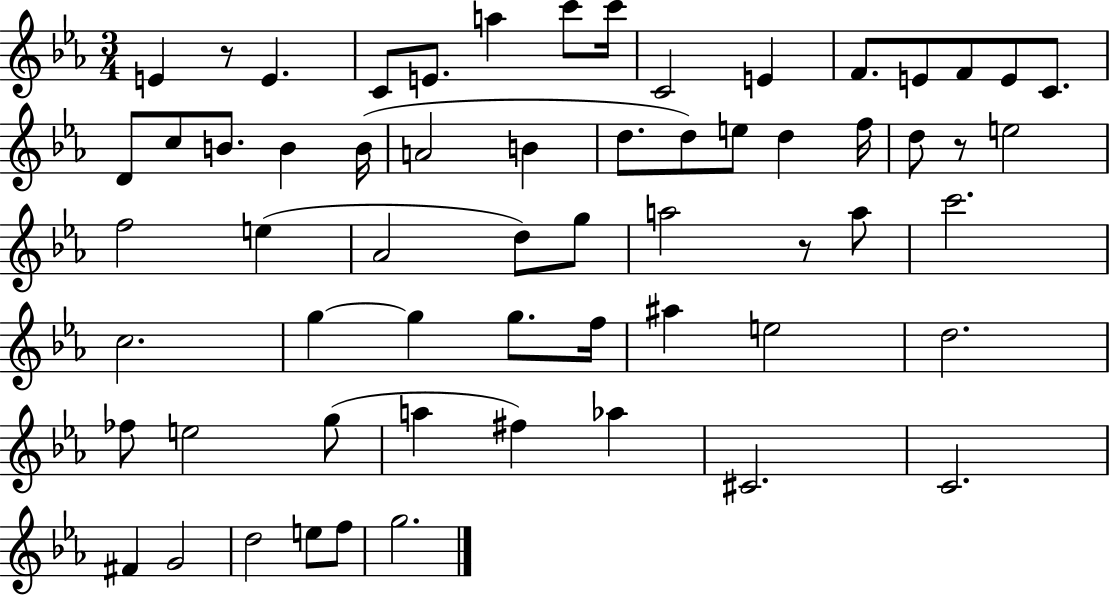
E4/q R/e E4/q. C4/e E4/e. A5/q C6/e C6/s C4/h E4/q F4/e. E4/e F4/e E4/e C4/e. D4/e C5/e B4/e. B4/q B4/s A4/h B4/q D5/e. D5/e E5/e D5/q F5/s D5/e R/e E5/h F5/h E5/q Ab4/h D5/e G5/e A5/h R/e A5/e C6/h. C5/h. G5/q G5/q G5/e. F5/s A#5/q E5/h D5/h. Fb5/e E5/h G5/e A5/q F#5/q Ab5/q C#4/h. C4/h. F#4/q G4/h D5/h E5/e F5/e G5/h.